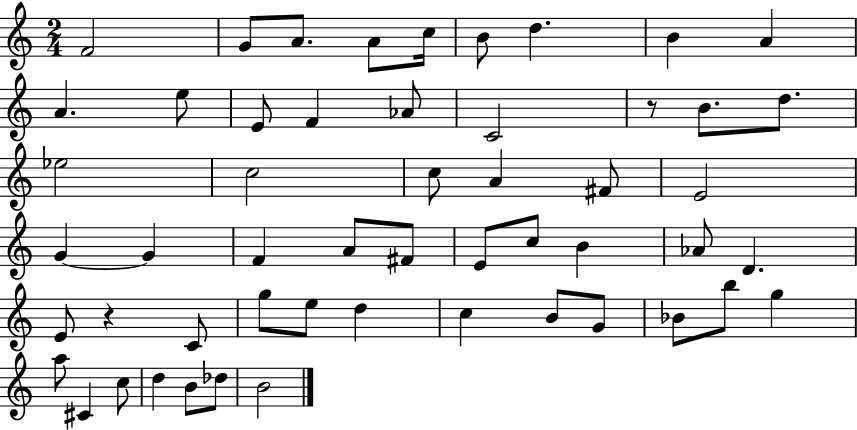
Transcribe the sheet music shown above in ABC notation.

X:1
T:
M:2/4
L:1/8
K:C
F4 | G A3/2 A c/2 | B d3 | B2 A2 |
A3 e | E F2 _A | C4 | z B3/2 d3/2 |
_e4 | c4 | c A2 ^F | E4 |
G2- G2 | F2 A ^F | E c B2 | _A D3 |
E z2 C | g e d2 | c2 B G | _B =b g2 |
a ^C2 =c | d2 B _d | B4 |]